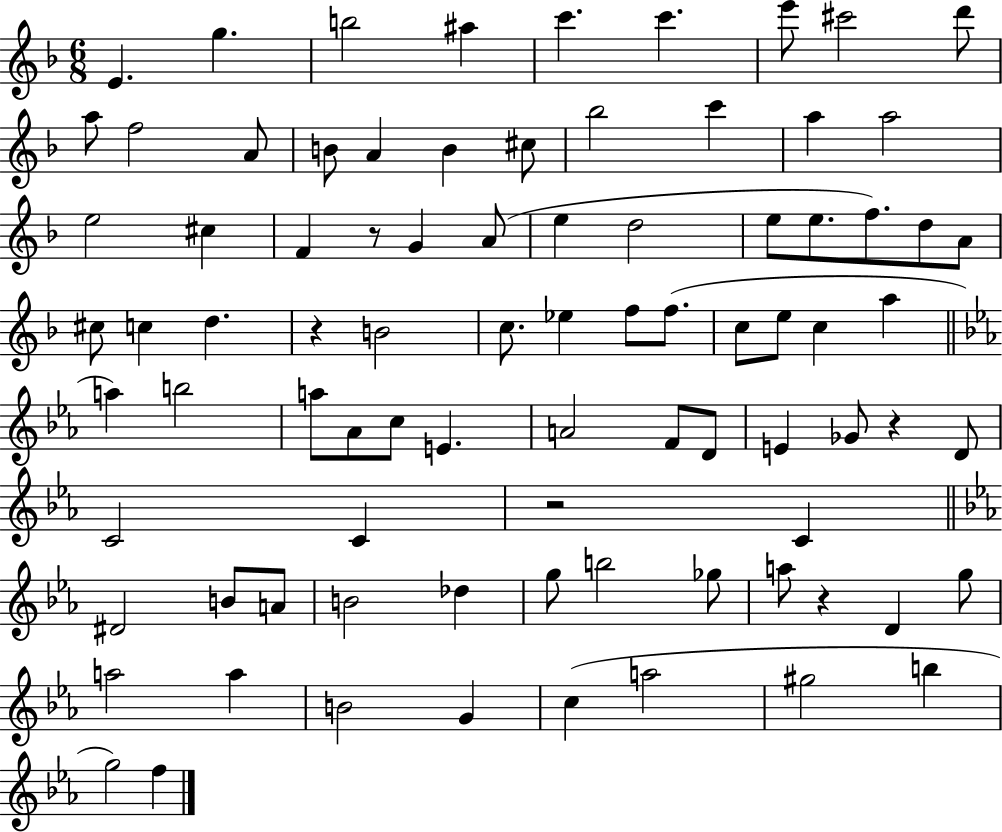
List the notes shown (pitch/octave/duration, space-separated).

E4/q. G5/q. B5/h A#5/q C6/q. C6/q. E6/e C#6/h D6/e A5/e F5/h A4/e B4/e A4/q B4/q C#5/e Bb5/h C6/q A5/q A5/h E5/h C#5/q F4/q R/e G4/q A4/e E5/q D5/h E5/e E5/e. F5/e. D5/e A4/e C#5/e C5/q D5/q. R/q B4/h C5/e. Eb5/q F5/e F5/e. C5/e E5/e C5/q A5/q A5/q B5/h A5/e Ab4/e C5/e E4/q. A4/h F4/e D4/e E4/q Gb4/e R/q D4/e C4/h C4/q R/h C4/q D#4/h B4/e A4/e B4/h Db5/q G5/e B5/h Gb5/e A5/e R/q D4/q G5/e A5/h A5/q B4/h G4/q C5/q A5/h G#5/h B5/q G5/h F5/q